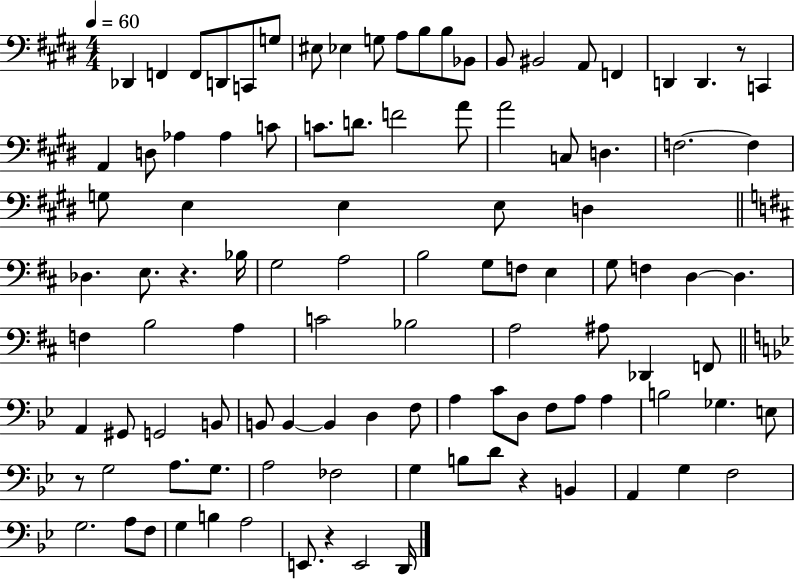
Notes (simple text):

Db2/q F2/q F2/e D2/e C2/e G3/e E#3/e Eb3/q G3/e A3/e B3/e B3/e Bb2/e B2/e B#2/h A2/e F2/q D2/q D2/q. R/e C2/q A2/q D3/e Ab3/q Ab3/q C4/e C4/e. D4/e. F4/h A4/e A4/h C3/e D3/q. F3/h. F3/q G3/e E3/q E3/q E3/e D3/q Db3/q. E3/e. R/q. Bb3/s G3/h A3/h B3/h G3/e F3/e E3/q G3/e F3/q D3/q D3/q. F3/q B3/h A3/q C4/h Bb3/h A3/h A#3/e Db2/q F2/e A2/q G#2/e G2/h B2/e B2/e B2/q B2/q D3/q F3/e A3/q C4/e D3/e F3/e A3/e A3/q B3/h Gb3/q. E3/e R/e G3/h A3/e. G3/e. A3/h Fb3/h G3/q B3/e D4/e R/q B2/q A2/q G3/q F3/h G3/h. A3/e F3/e G3/q B3/q A3/h E2/e. R/q E2/h D2/s